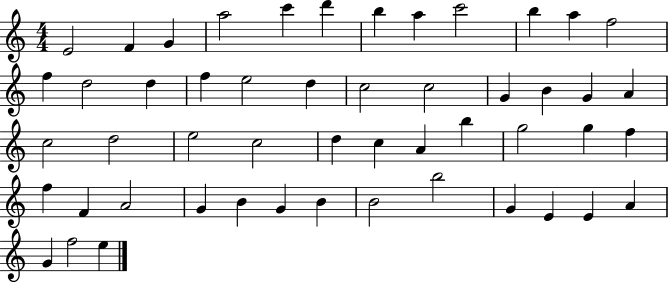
{
  \clef treble
  \numericTimeSignature
  \time 4/4
  \key c \major
  e'2 f'4 g'4 | a''2 c'''4 d'''4 | b''4 a''4 c'''2 | b''4 a''4 f''2 | \break f''4 d''2 d''4 | f''4 e''2 d''4 | c''2 c''2 | g'4 b'4 g'4 a'4 | \break c''2 d''2 | e''2 c''2 | d''4 c''4 a'4 b''4 | g''2 g''4 f''4 | \break f''4 f'4 a'2 | g'4 b'4 g'4 b'4 | b'2 b''2 | g'4 e'4 e'4 a'4 | \break g'4 f''2 e''4 | \bar "|."
}